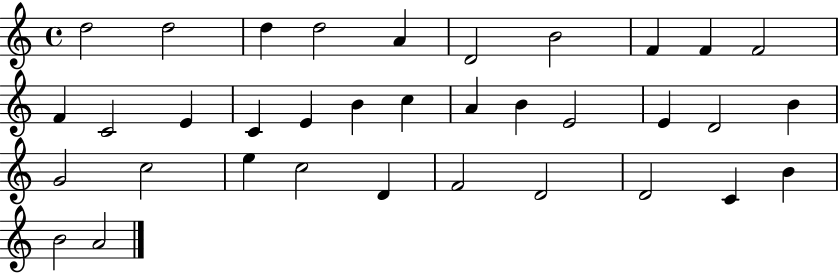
X:1
T:
M:C
L:1/8
K:C
d4 d4 | d2 d4 A2 | D4 B4 | F2 F2 F4 |
F2 C4 E2 | C2 E2 B2 c2 | A2 B2 E4 | E2 D4 B2 |
G4 c4 | e2 c4 D2 | F4 D4 | D4 C2 B2 |
B4 A4 |]